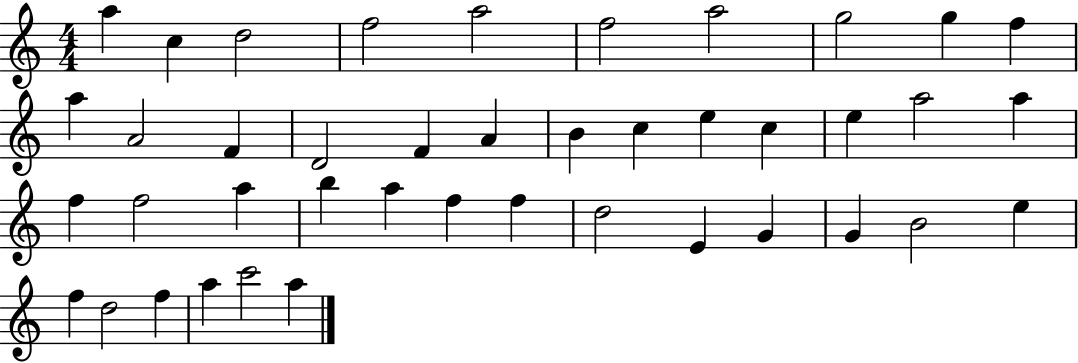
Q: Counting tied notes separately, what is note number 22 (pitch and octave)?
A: A5